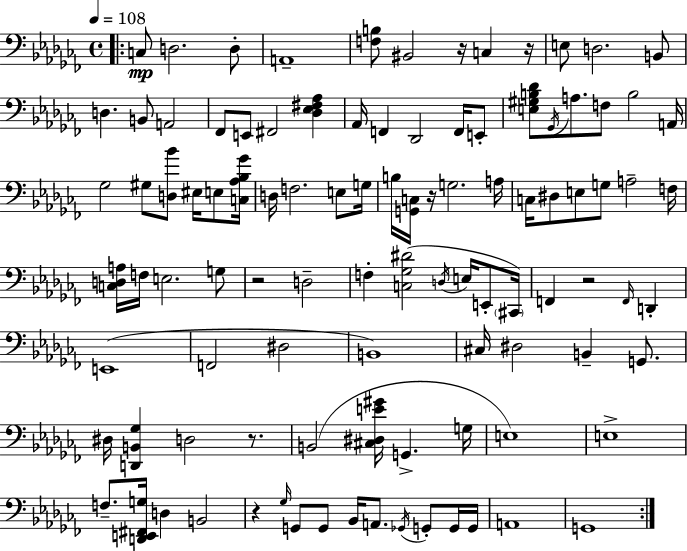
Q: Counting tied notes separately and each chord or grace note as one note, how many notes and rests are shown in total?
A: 101